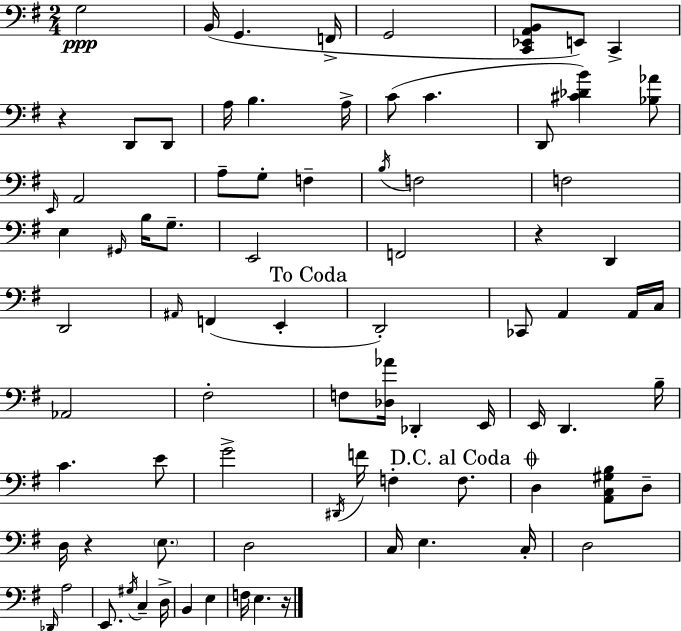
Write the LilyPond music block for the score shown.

{
  \clef bass
  \numericTimeSignature
  \time 2/4
  \key g \major
  g2\ppp | b,16( g,4. f,16-> | g,2 | <c, ees, a, b,>8 e,8) c,4-> | \break r4 d,8 d,8 | a16 b4. a16-> | c'8( c'4. | d,8 <cis' des' b'>4) <bes aes'>8 | \break \grace { e,16 } a,2 | a8-- g8-. f4-- | \acciaccatura { b16 } f2 | f2 | \break e4 \grace { gis,16 } b16 g8.-- | e,2 | f,2 | r4 d,4 | \break d,2 | \grace { ais,16 } f,4( e,4-. | \once \override Score.RehearsalMark.break-visibility = #begin-of-line-invisible \once \override Score.RehearsalMark.self-alignment-X = #RIGHT \mark "To Coda" d,2-.) | ces,8 a,4 a,16 c16 | \break aes,2 | fis2-. | f8 <des aes'>16 des,4-. e,16 | e,16 d,4. b16-- | \break c'4. e'8 | g'2-> | \acciaccatura { dis,16 } f'16 f4-. f8. | \once \override Score.RehearsalMark.break-visibility = #begin-of-line-invisible \once \override Score.RehearsalMark.self-alignment-X = #RIGHT \mark "D.C. al Coda" <>^\markup { \musicglyph "scripts.coda" } d4 <a, c gis b>8 d8-- | \break d16 r4 \parenthesize e8. | d2 | c16 e4. c16-. | d2 | \break \grace { des,16 } a2 | e,8. \acciaccatura { gis16 } c4-- d16-> | b,4 e4 | f16 e4. r16 | \break \bar "|."
}